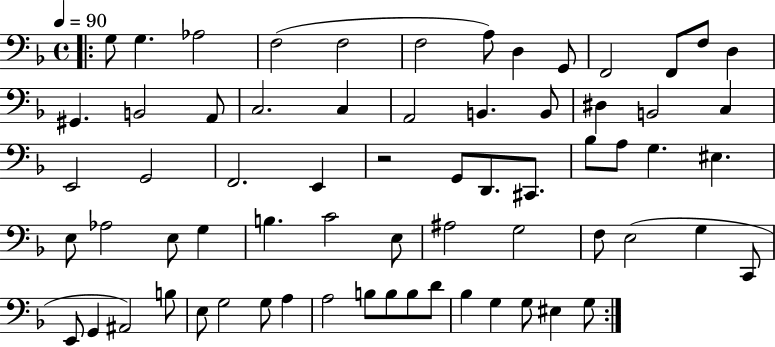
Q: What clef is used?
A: bass